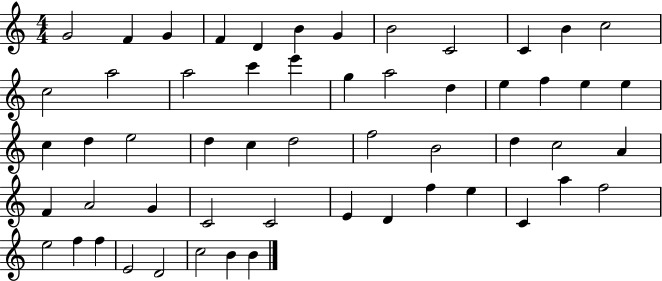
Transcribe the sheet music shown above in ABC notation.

X:1
T:
M:4/4
L:1/8
K:C
G4 F2 G2 | F2 D2 B2 G2 | B4 C4 | C2 B2 c4 |
c4 a4 | a4 c'2 e'2 | g2 a4 d2 | e2 f2 e2 e2 |
c2 d2 e4 | d2 c2 d4 | f4 B4 | d2 c4 A2 |
F2 A4 G2 | C4 C4 | E2 D2 f2 e2 | C2 a2 f4 |
e4 f2 f2 | E4 D4 | c4 B2 B2 |]